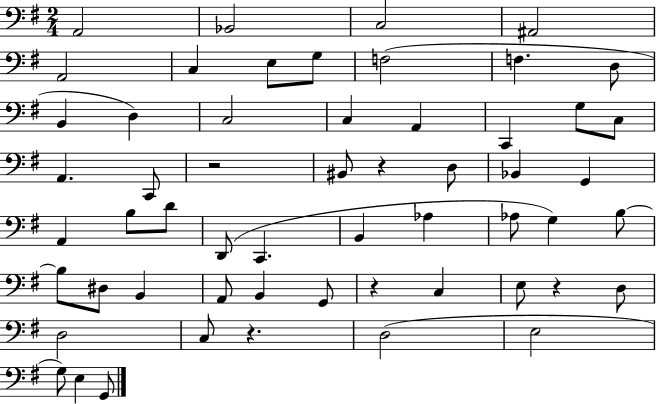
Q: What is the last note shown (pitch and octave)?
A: G2